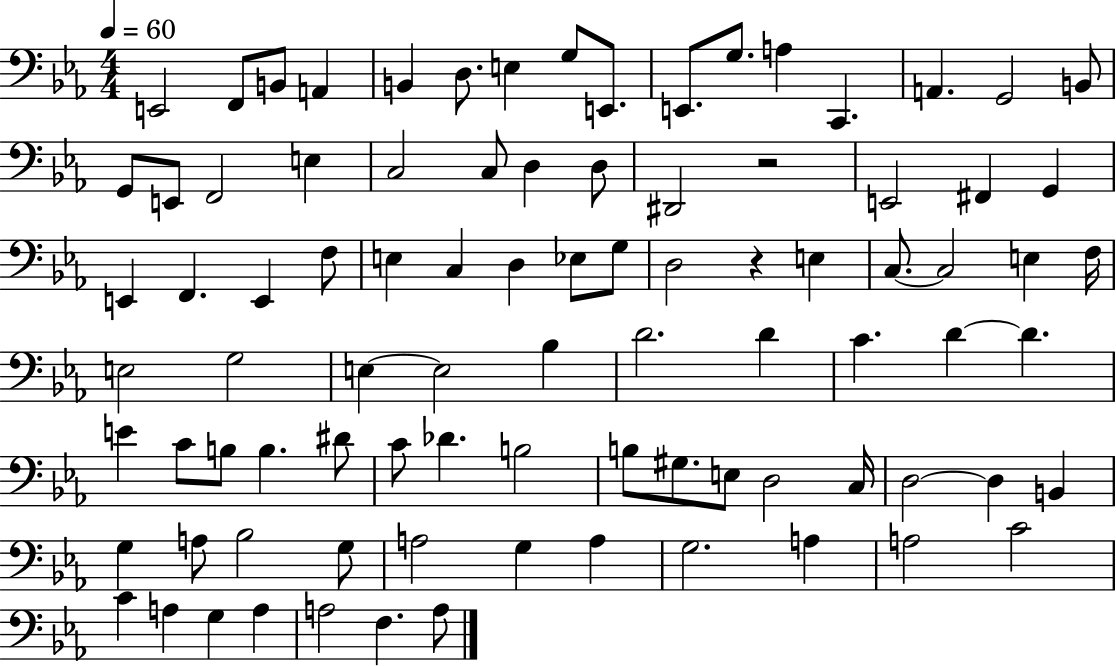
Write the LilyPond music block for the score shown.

{
  \clef bass
  \numericTimeSignature
  \time 4/4
  \key ees \major
  \tempo 4 = 60
  e,2 f,8 b,8 a,4 | b,4 d8. e4 g8 e,8. | e,8. g8. a4 c,4. | a,4. g,2 b,8 | \break g,8 e,8 f,2 e4 | c2 c8 d4 d8 | dis,2 r2 | e,2 fis,4 g,4 | \break e,4 f,4. e,4 f8 | e4 c4 d4 ees8 g8 | d2 r4 e4 | c8.~ c2 e4 f16 | \break e2 g2 | e4~ e2 bes4 | d'2. d'4 | c'4. d'4~ d'4. | \break e'4 c'8 b8 b4. dis'8 | c'8 des'4. b2 | b8 gis8. e8 d2 c16 | d2~ d4 b,4 | \break g4 a8 bes2 g8 | a2 g4 a4 | g2. a4 | a2 c'2 | \break c'4 a4 g4 a4 | a2 f4. a8 | \bar "|."
}